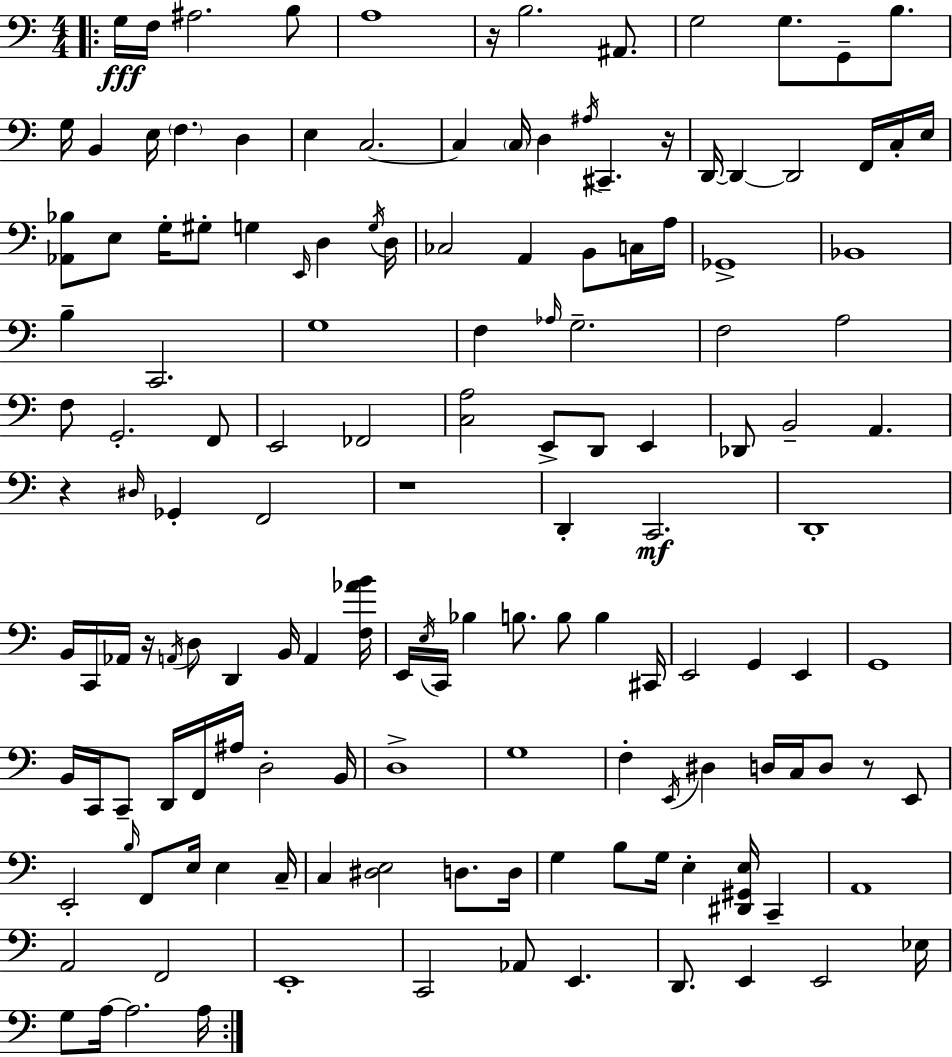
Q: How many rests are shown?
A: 6